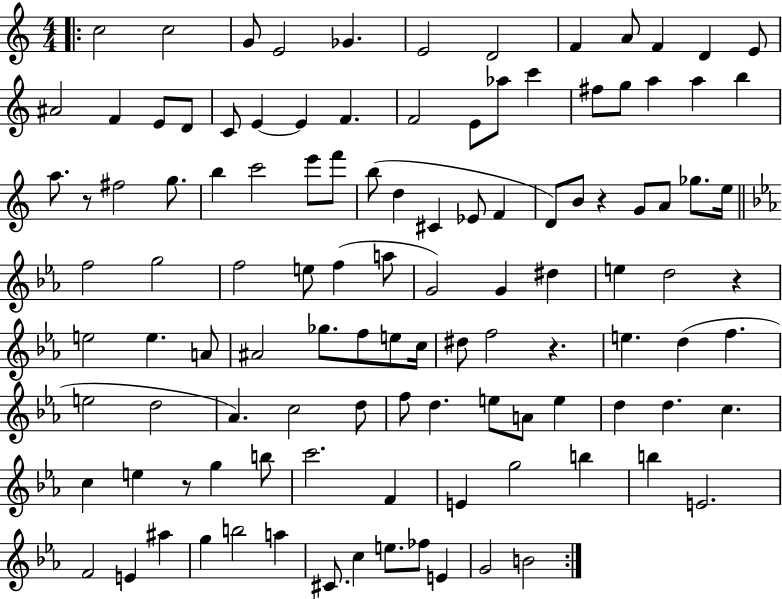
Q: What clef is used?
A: treble